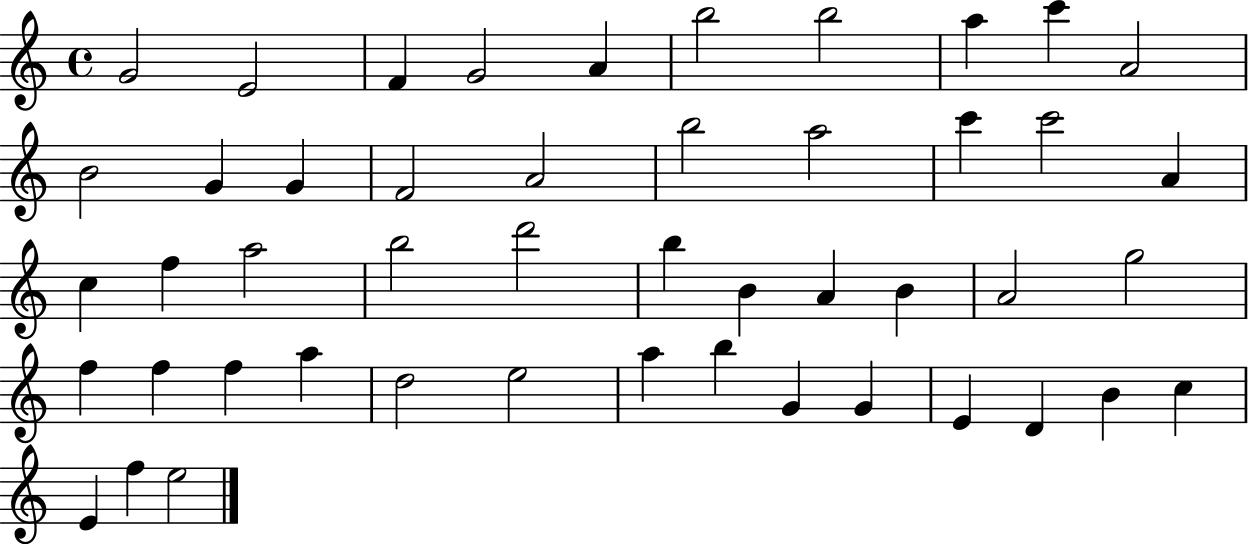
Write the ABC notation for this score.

X:1
T:
M:C
L:1/8
K:C
G4 E4 | F2 G4 A2 | b4 b4 | a2 c'2 A4 |
B4 G2 G2 | F4 A4 | b4 a4 | c'2 c'4 A2 |
c2 f2 a4 | b4 d'4 | b2 B2 A2 B2 | A4 g4 |
f2 f2 f2 a2 | d4 e4 | a2 b2 G2 G2 | E2 D2 B2 c2 |
E2 f2 e4 |]